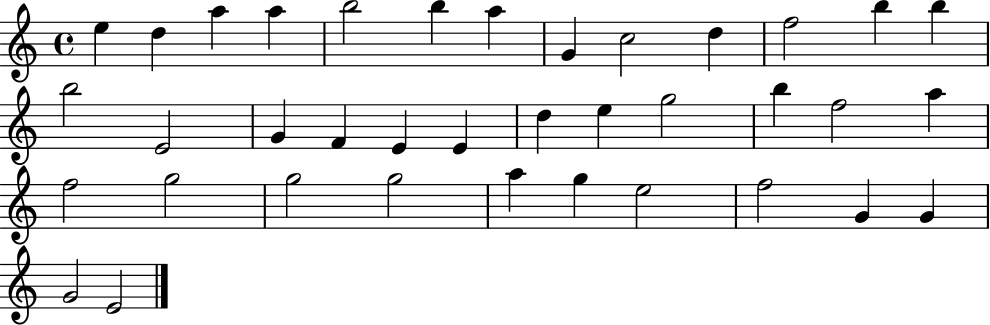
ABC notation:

X:1
T:
M:C
L:1/8
K:C
e2 d2 a2 a2 | b4 b2 a2 | G2 c4 d2 | f4 b2 b2 |
b4 E4 | G2 F2 E2 E2 | d2 e2 g4 | b2 f4 a2 |
f4 g4 | g4 g4 | a2 g2 e4 | f4 G2 G2 |
G4 E4 |]